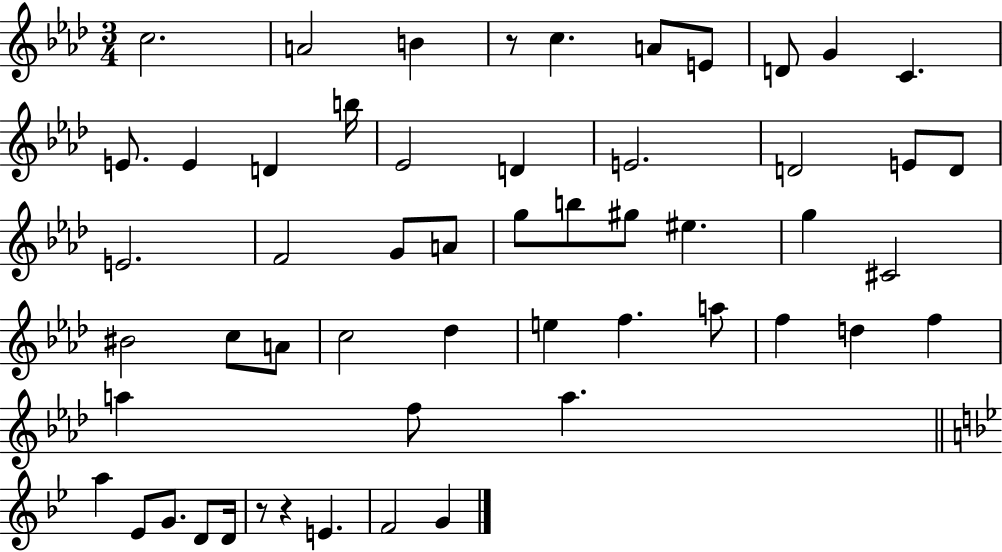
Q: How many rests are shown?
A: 3